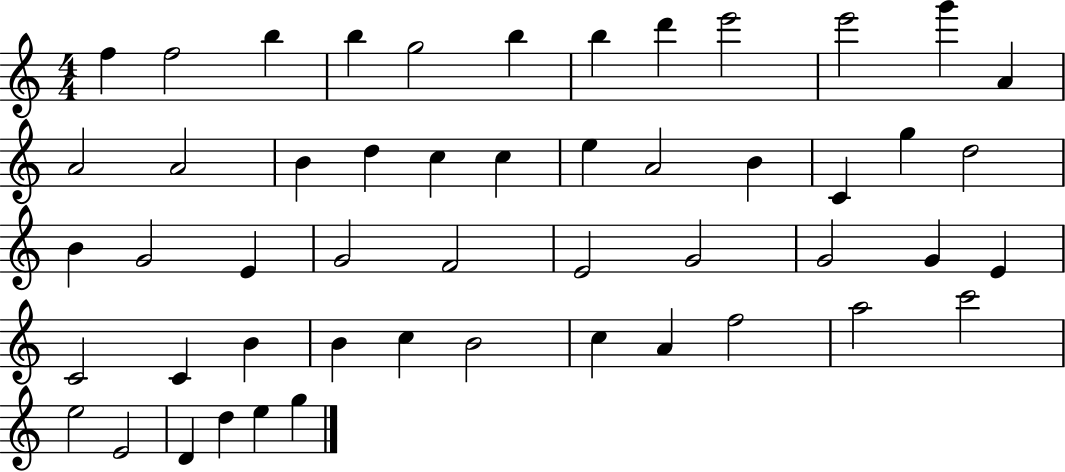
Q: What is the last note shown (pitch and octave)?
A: G5